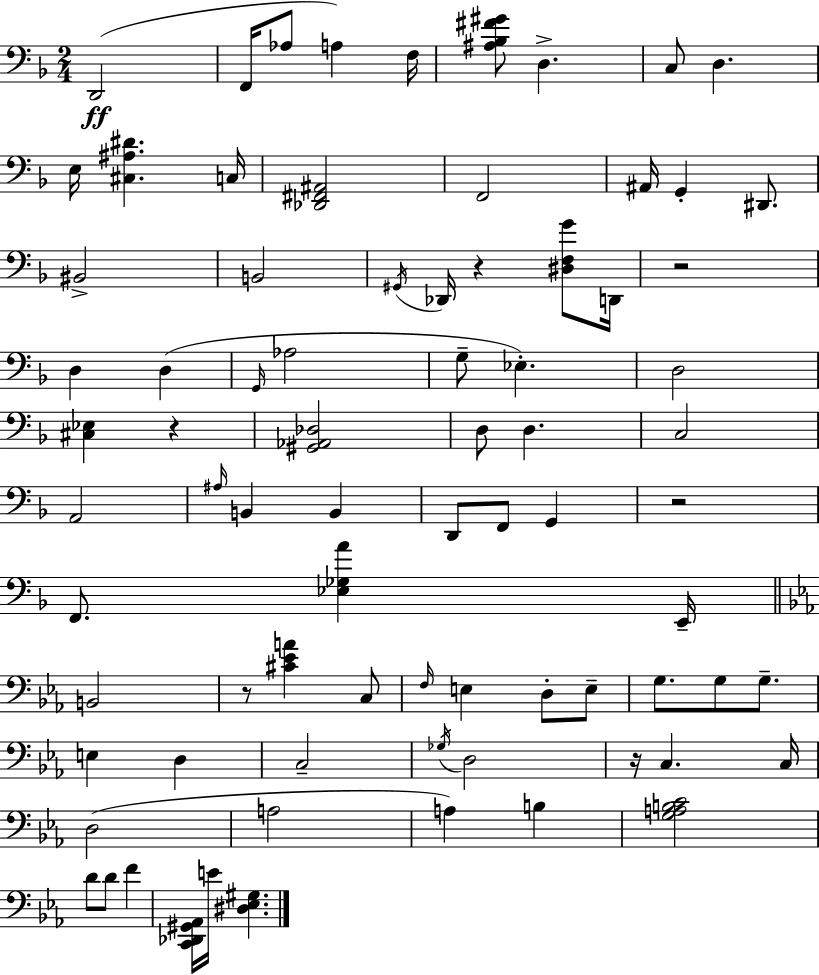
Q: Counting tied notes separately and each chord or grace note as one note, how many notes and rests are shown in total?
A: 79